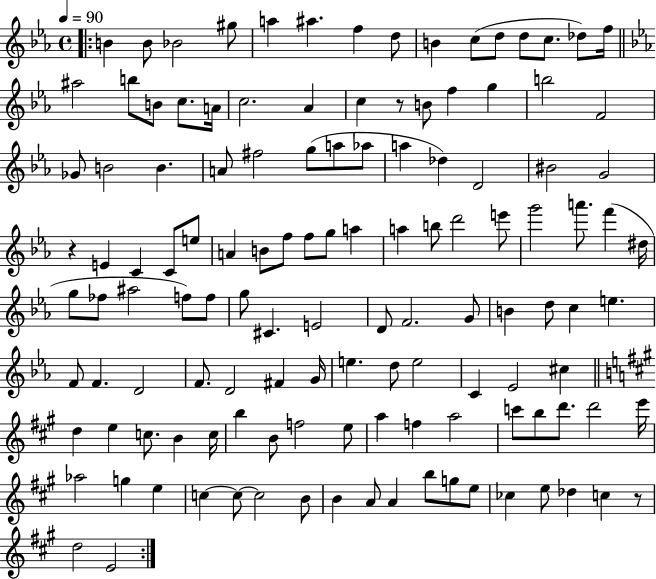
{
  \clef treble
  \time 4/4
  \defaultTimeSignature
  \key ees \major
  \tempo 4 = 90
  \repeat volta 2 { \bar ".|:" b'4 b'8 bes'2 gis''8 | a''4 ais''4. f''4 d''8 | b'4 c''8( d''8 d''8 c''8. des''8) f''16 | \bar "||" \break \key c \minor ais''2 b''8 b'8 c''8. a'16 | c''2. aes'4 | c''4 r8 b'8 f''4 g''4 | b''2 f'2 | \break ges'8 b'2 b'4. | a'8 fis''2 g''8( a''8 aes''8 | a''4 des''4) d'2 | bis'2 g'2 | \break r4 e'4 c'4 c'8 e''8 | a'4 b'8 f''8 f''8 g''8 a''4 | a''4 b''8 d'''2 e'''8 | g'''2 a'''8. f'''4( dis''16 | \break g''8 fes''8 ais''2 f''8) f''8 | g''8 cis'4. e'2 | d'8 f'2. g'8 | b'4 d''8 c''4 e''4. | \break f'8 f'4. d'2 | f'8. d'2 fis'4 g'16 | e''4. d''8 e''2 | c'4 ees'2 cis''4 | \break \bar "||" \break \key a \major d''4 e''4 c''8. b'4 c''16 | b''4 b'8 f''2 e''8 | a''4 f''4 a''2 | c'''8 b''8 d'''8. d'''2 e'''16 | \break aes''2 g''4 e''4 | c''4~ c''8~ c''2 b'8 | b'4 a'8 a'4 b''8 g''8 e''8 | ces''4 e''8 des''4 c''4 r8 | \break d''2 e'2 | }
}